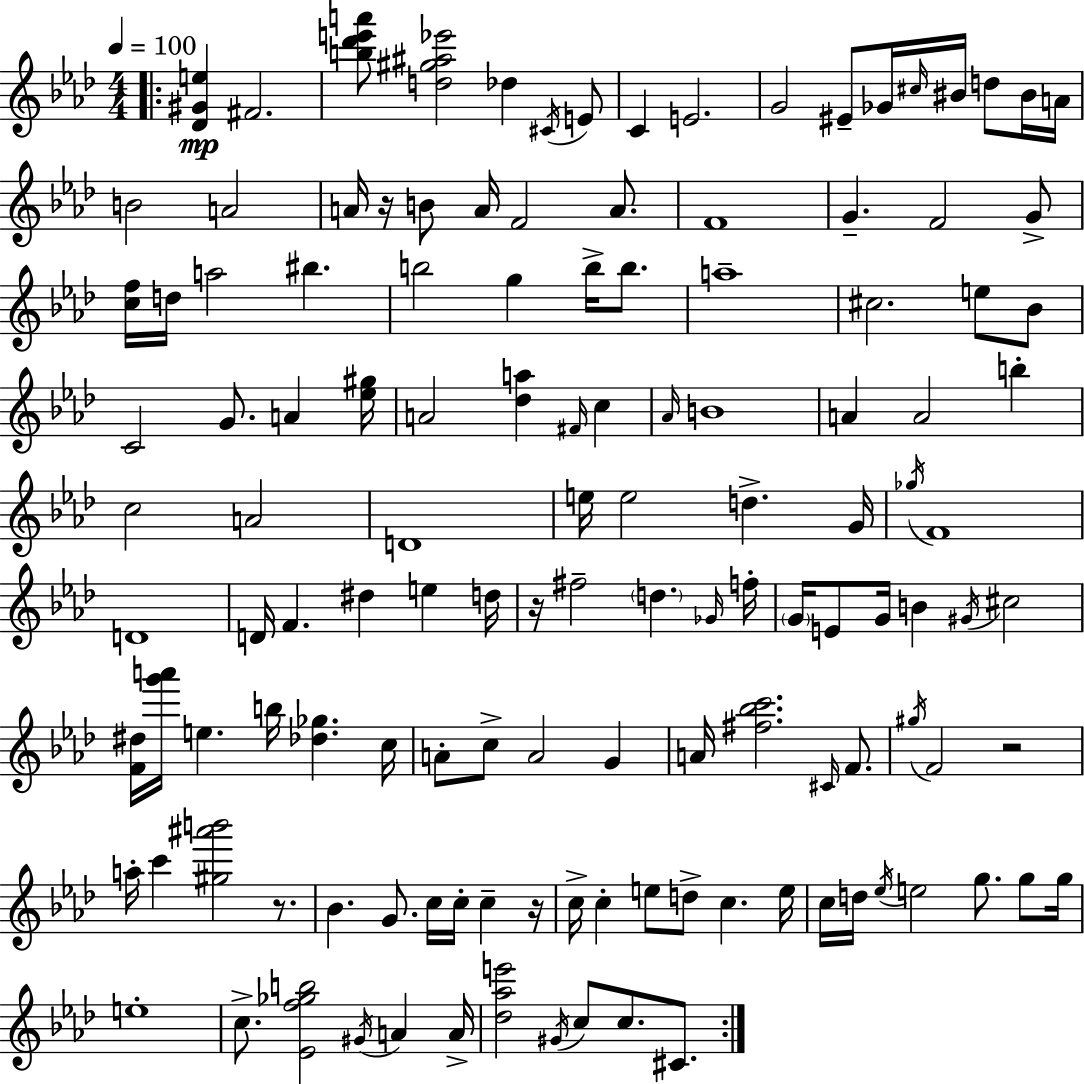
{
  \clef treble
  \numericTimeSignature
  \time 4/4
  \key aes \major
  \tempo 4 = 100
  \repeat volta 2 { \bar ".|:" <des' gis' e''>4\mp fis'2. | <b'' des''' e''' a'''>8 <d'' gis'' ais'' ees'''>2 des''4 \acciaccatura { cis'16 } e'8 | c'4 e'2. | g'2 eis'8-- ges'16 \grace { cis''16 } bis'16 d''8 bis'16 a'16 | \break b'2 a'2 | a'16 r16 b'8 a'16 f'2 a'8. | f'1 | g'4.-- f'2 g'8-> | \break <c'' f''>16 d''16 a''2 bis''4. | b''2 g''4 b''16-> b''8. | a''1-- | cis''2. e''8 bes'8 | \break c'2 g'8. a'4 <ees'' gis''>16 | a'2 <des'' a''>4 \grace { fis'16 } c''4 | \grace { aes'16 } b'1 | a'4 a'2 b''4-. | \break c''2 a'2 | d'1 | e''16 e''2 d''4.-> g'16 | \acciaccatura { ges''16 } f'1 | \break d'1 | d'16 f'4. dis''4 e''4 d''16 | r16 fis''2-- \parenthesize d''4. \grace { ges'16 } f''16-. | \parenthesize g'16 e'8 g'16 b'4 \acciaccatura { gis'16 } cis''2 | \break <f' dis''>16 <g''' a'''>16 e''4. b''16 <des'' ges''>4. c''16 | a'8-. c''8-> a'2 g'4 | a'16 <fis'' bes'' c'''>2. \grace { cis'16 } f'8. | \acciaccatura { gis''16 } f'2 r2 | \break a''16-. c'''4 <gis'' ais''' b'''>2 r8. | bes'4. g'8. c''16 c''16-. c''4-- r16 | c''16-> c''4-. e''8 d''8-> c''4. e''16 | c''16 d''16 \acciaccatura { ees''16 } e''2 g''8. g''8 g''16 | \break e''1-. | c''8.-> <ees' f'' ges'' b''>2 \acciaccatura { gis'16 } a'4 a'16-> | <des'' aes'' e'''>2 \acciaccatura { gis'16 } c''8 c''8. cis'8. | }
}